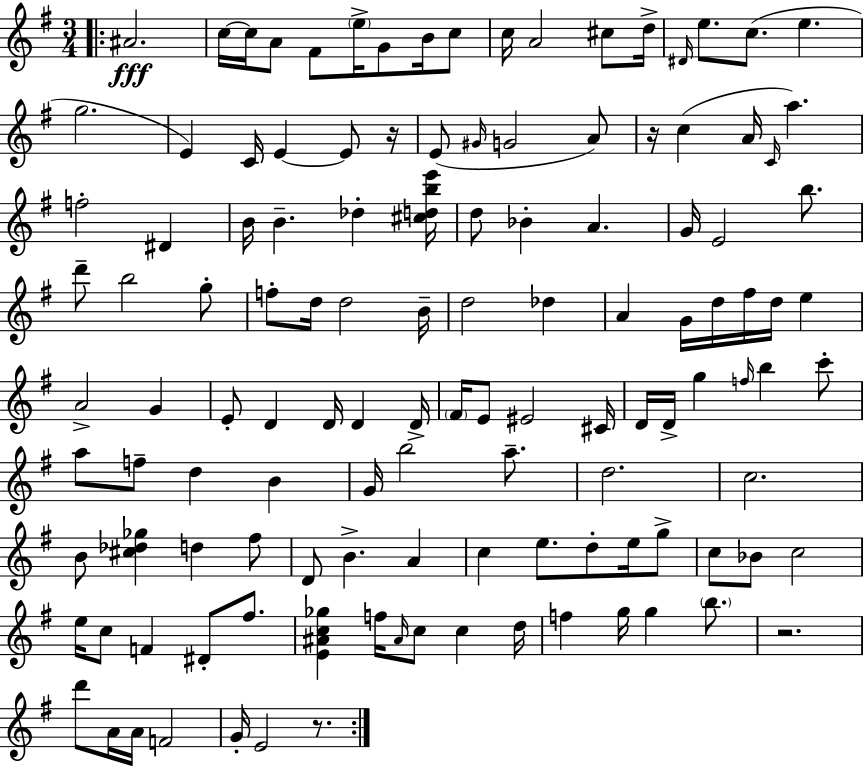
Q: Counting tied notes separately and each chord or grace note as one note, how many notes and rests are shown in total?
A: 123